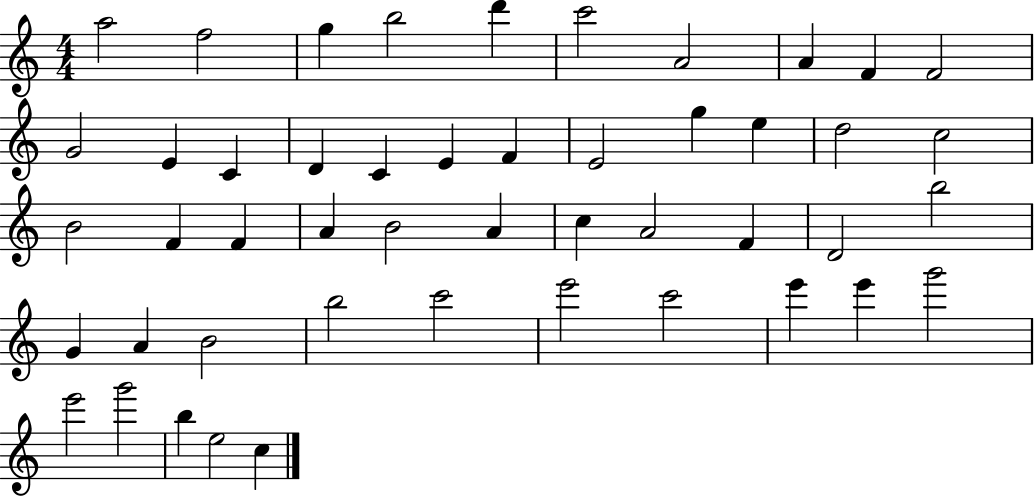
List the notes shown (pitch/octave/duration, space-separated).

A5/h F5/h G5/q B5/h D6/q C6/h A4/h A4/q F4/q F4/h G4/h E4/q C4/q D4/q C4/q E4/q F4/q E4/h G5/q E5/q D5/h C5/h B4/h F4/q F4/q A4/q B4/h A4/q C5/q A4/h F4/q D4/h B5/h G4/q A4/q B4/h B5/h C6/h E6/h C6/h E6/q E6/q G6/h E6/h G6/h B5/q E5/h C5/q